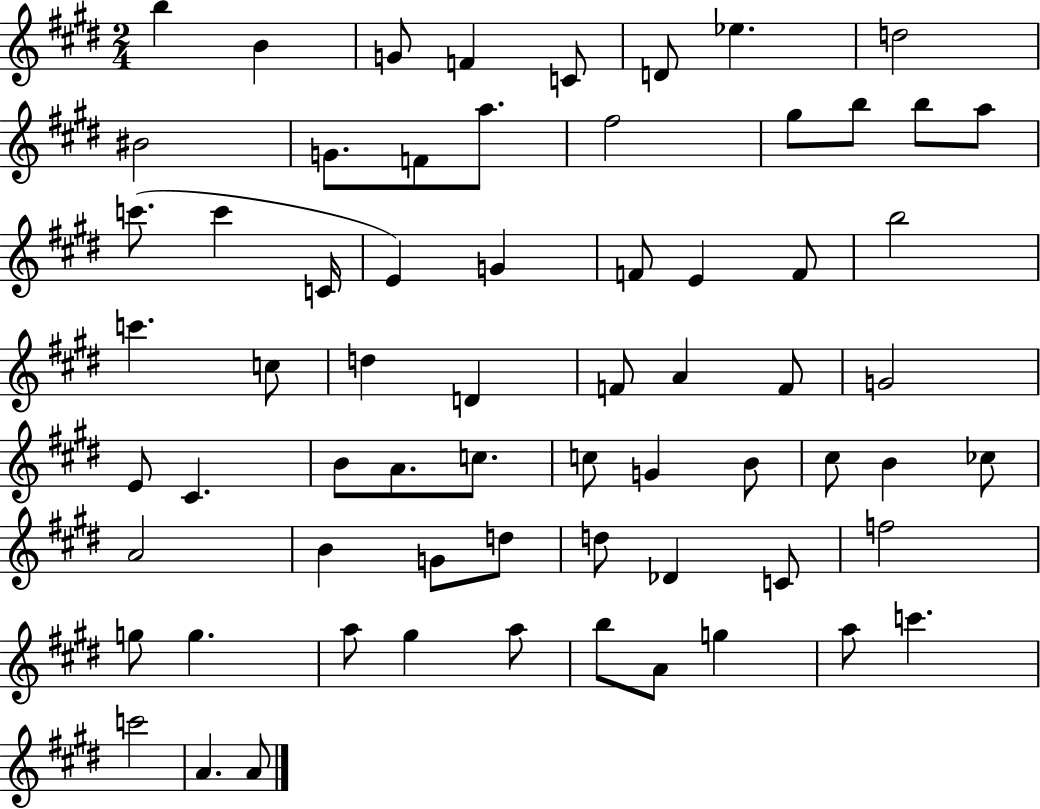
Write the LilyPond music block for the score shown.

{
  \clef treble
  \numericTimeSignature
  \time 2/4
  \key e \major
  b''4 b'4 | g'8 f'4 c'8 | d'8 ees''4. | d''2 | \break bis'2 | g'8. f'8 a''8. | fis''2 | gis''8 b''8 b''8 a''8 | \break c'''8.( c'''4 c'16 | e'4) g'4 | f'8 e'4 f'8 | b''2 | \break c'''4. c''8 | d''4 d'4 | f'8 a'4 f'8 | g'2 | \break e'8 cis'4. | b'8 a'8. c''8. | c''8 g'4 b'8 | cis''8 b'4 ces''8 | \break a'2 | b'4 g'8 d''8 | d''8 des'4 c'8 | f''2 | \break g''8 g''4. | a''8 gis''4 a''8 | b''8 a'8 g''4 | a''8 c'''4. | \break c'''2 | a'4. a'8 | \bar "|."
}